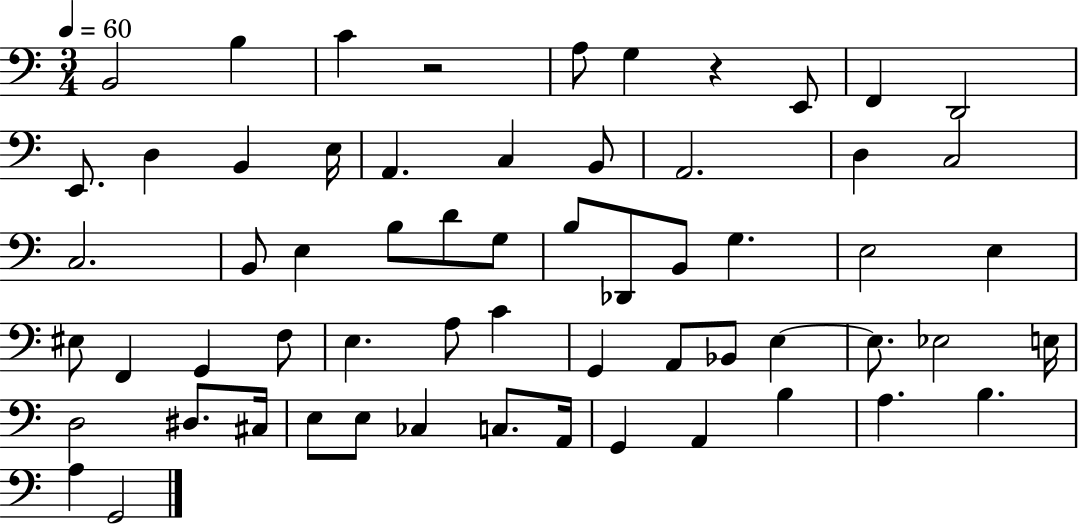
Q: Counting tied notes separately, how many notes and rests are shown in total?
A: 61